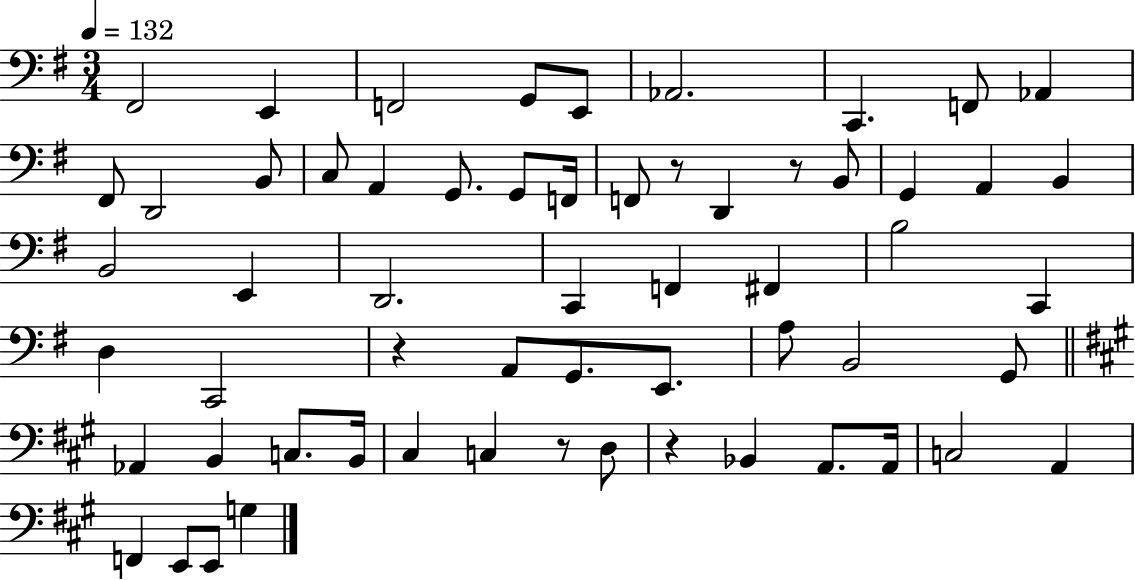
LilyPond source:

{
  \clef bass
  \numericTimeSignature
  \time 3/4
  \key g \major
  \tempo 4 = 132
  fis,2 e,4 | f,2 g,8 e,8 | aes,2. | c,4. f,8 aes,4 | \break fis,8 d,2 b,8 | c8 a,4 g,8. g,8 f,16 | f,8 r8 d,4 r8 b,8 | g,4 a,4 b,4 | \break b,2 e,4 | d,2. | c,4 f,4 fis,4 | b2 c,4 | \break d4 c,2 | r4 a,8 g,8. e,8. | a8 b,2 g,8 | \bar "||" \break \key a \major aes,4 b,4 c8. b,16 | cis4 c4 r8 d8 | r4 bes,4 a,8. a,16 | c2 a,4 | \break f,4 e,8 e,8 g4 | \bar "|."
}